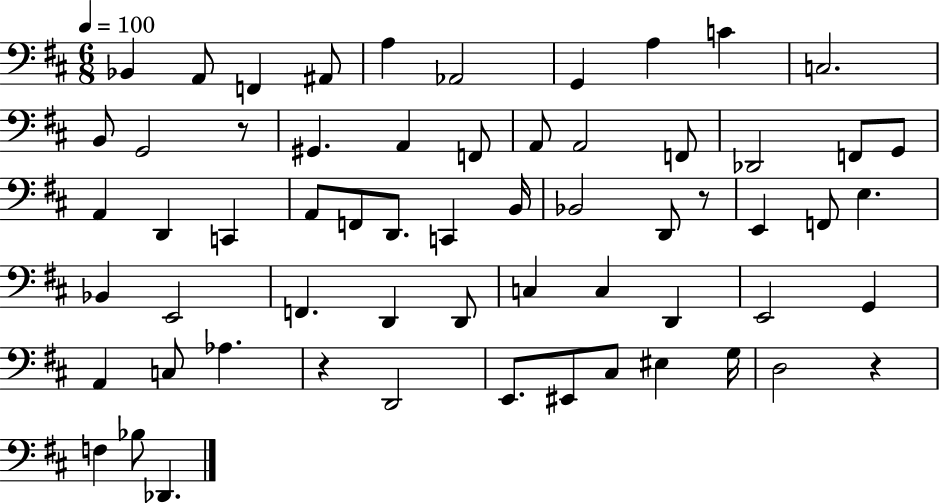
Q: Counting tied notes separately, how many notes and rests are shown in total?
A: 61